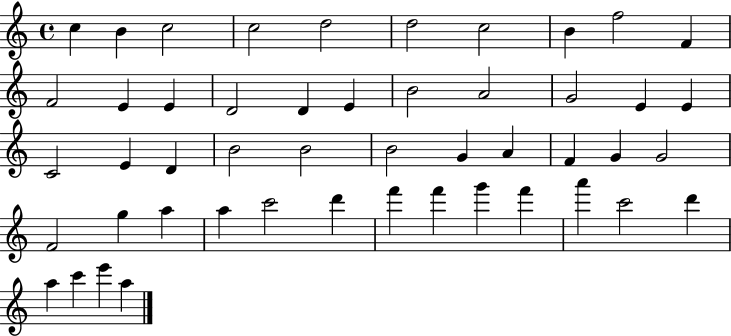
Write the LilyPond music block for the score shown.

{
  \clef treble
  \time 4/4
  \defaultTimeSignature
  \key c \major
  c''4 b'4 c''2 | c''2 d''2 | d''2 c''2 | b'4 f''2 f'4 | \break f'2 e'4 e'4 | d'2 d'4 e'4 | b'2 a'2 | g'2 e'4 e'4 | \break c'2 e'4 d'4 | b'2 b'2 | b'2 g'4 a'4 | f'4 g'4 g'2 | \break f'2 g''4 a''4 | a''4 c'''2 d'''4 | f'''4 f'''4 g'''4 f'''4 | a'''4 c'''2 d'''4 | \break a''4 c'''4 e'''4 a''4 | \bar "|."
}